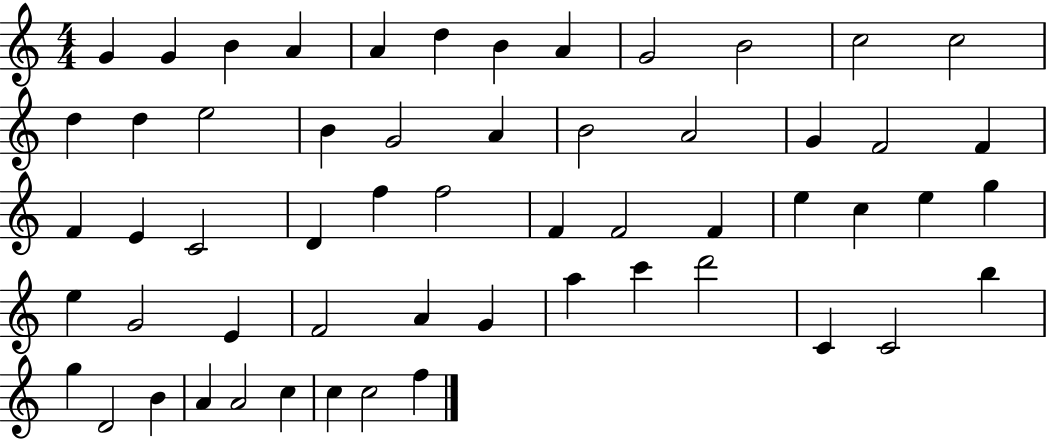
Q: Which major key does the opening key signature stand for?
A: C major